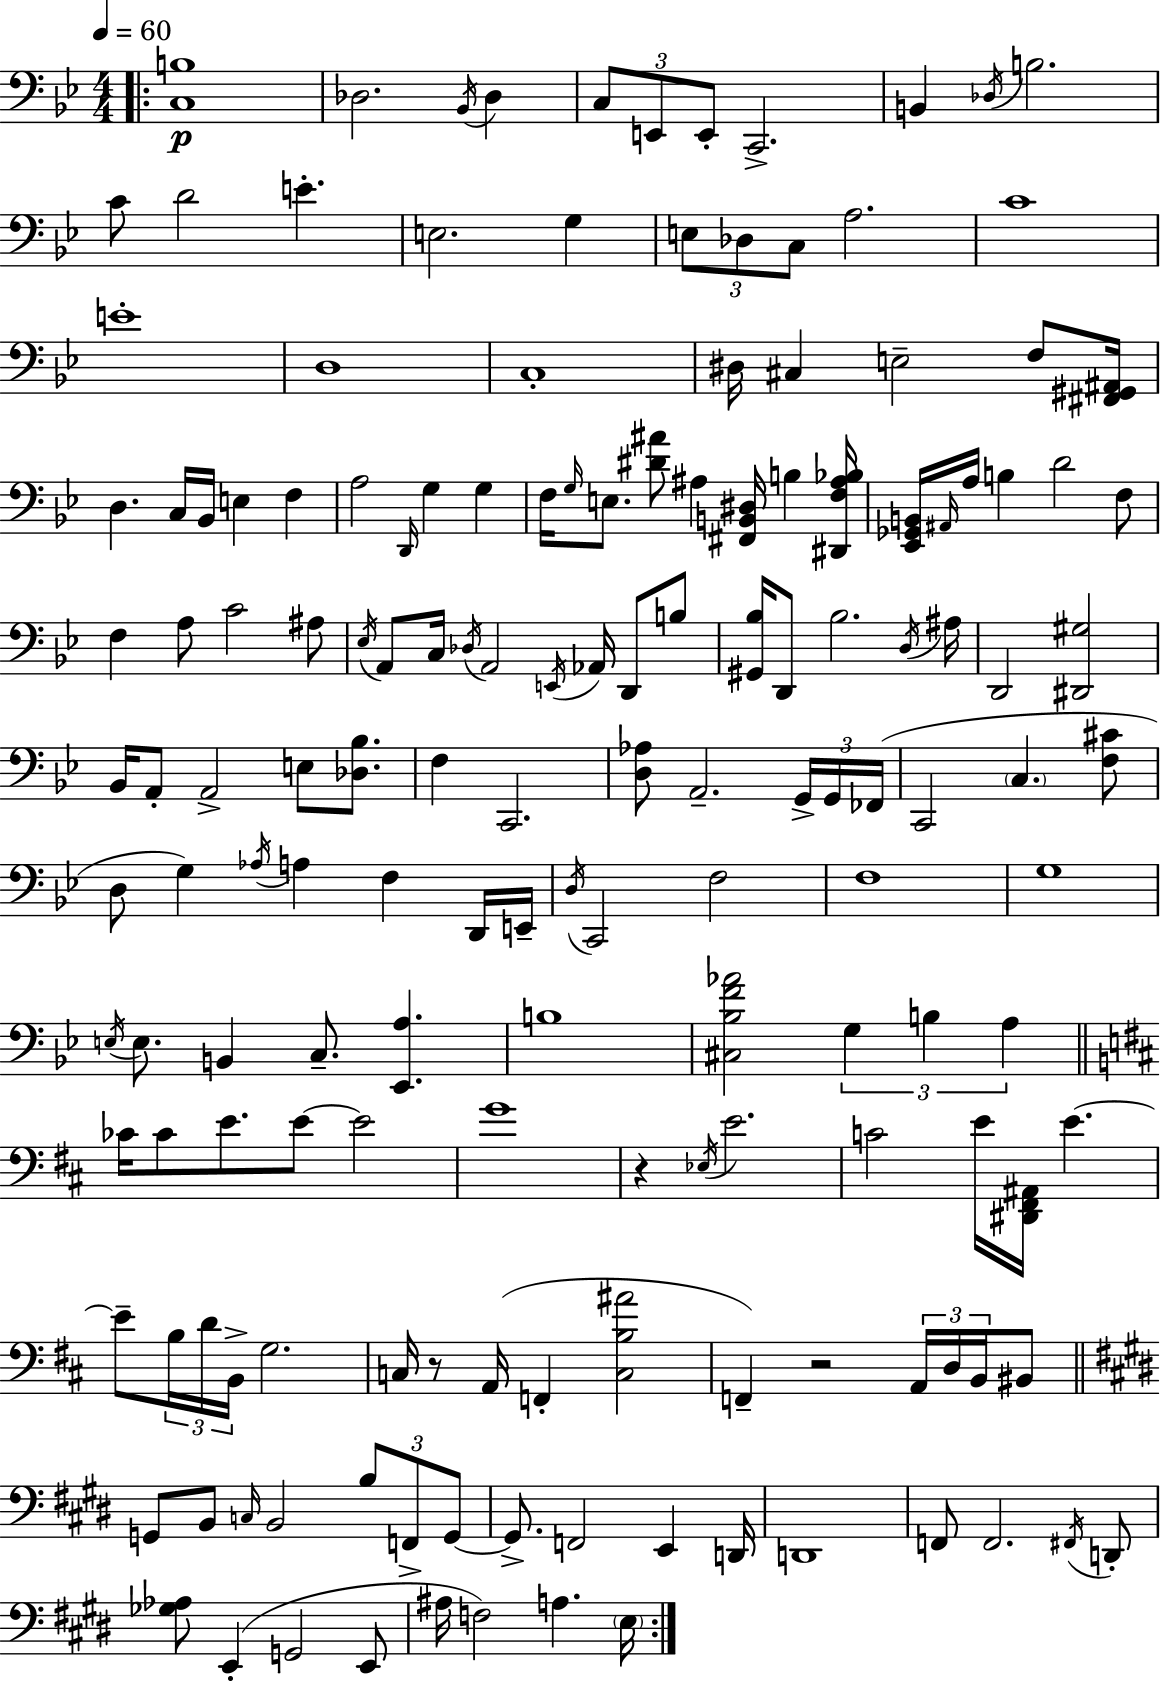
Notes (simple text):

[C3,B3]/w Db3/h. {Bb2/s} Db3/q 3(C3/e E2/e E2/e) C2/h. B2/q {Db3/s} B3/h. C4/e D4/h E4/q. E3/h. G3/q 3(E3/e Db3/e C3/e) A3/h. C4/w E4/w D3/w C3/w D#3/s C#3/q E3/h F3/e [F#2,G#2,A#2]/s D3/q. C3/s Bb2/s E3/q F3/q A3/h {D2/s} G3/q G3/q F3/s {G3/s} E3/e. [D#4,A#4]/e A#3/q [F#2,B2,D#3]/s B3/q [D#2,F3,A#3,Bb3]/s [Eb2,Gb2,B2]/s {A#2/s} A3/s B3/q D4/h F3/e F3/q A3/e C4/h A#3/e {Eb3/s} A2/e C3/s {Db3/s} A2/h {E2/s} Ab2/s D2/e B3/e [G#2,Bb3]/s D2/e Bb3/h. {D3/s} A#3/s D2/h [D#2,G#3]/h Bb2/s A2/e A2/h E3/e [Db3,Bb3]/e. F3/q C2/h. [D3,Ab3]/e A2/h. 3(G2/s G2/s Fb2/s) C2/h C3/q. [F3,C#4]/e D3/e G3/q {Ab3/s} A3/q F3/q D2/s E2/s {D3/s} C2/h F3/h F3/w G3/w {E3/s} E3/e. B2/q C3/e. [Eb2,A3]/q. B3/w [C#3,Bb3,F4,Ab4]/h 3(G3/q B3/q A3/q) Cb4/s Cb4/e E4/e. E4/e E4/h G4/w R/q {Eb3/s} E4/h. C4/h E4/s [D#2,F#2,A#2]/s E4/q. E4/e 3(B3/s D4/s B2/s) G3/h. C3/s R/e A2/s F2/q [C3,B3,A#4]/h F2/q R/h 3(A2/s D3/s B2/s) B#2/e G2/e B2/e {C3/s} B2/h 3(B3/e F2/e G2/e) G2/e. F2/h E2/q D2/s D2/w F2/e F2/h. {F#2/s} D2/e [Gb3,Ab3]/e E2/q G2/h E2/e A#3/s F3/h A3/q. E3/s